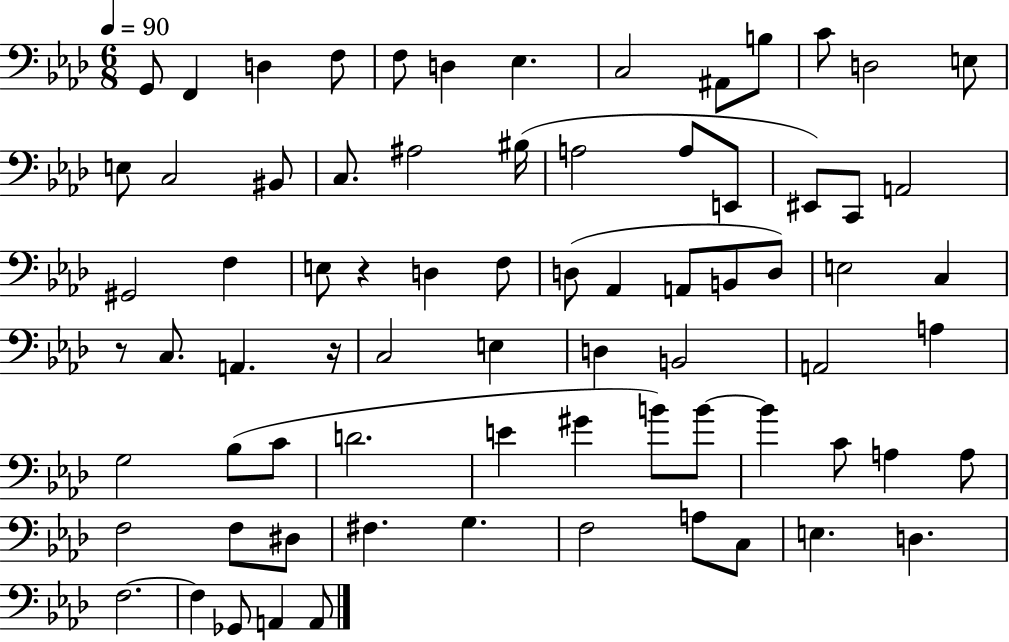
{
  \clef bass
  \numericTimeSignature
  \time 6/8
  \key aes \major
  \tempo 4 = 90
  g,8 f,4 d4 f8 | f8 d4 ees4. | c2 ais,8 b8 | c'8 d2 e8 | \break e8 c2 bis,8 | c8. ais2 bis16( | a2 a8 e,8 | eis,8) c,8 a,2 | \break gis,2 f4 | e8 r4 d4 f8 | d8( aes,4 a,8 b,8 d8) | e2 c4 | \break r8 c8. a,4. r16 | c2 e4 | d4 b,2 | a,2 a4 | \break g2 bes8( c'8 | d'2. | e'4 gis'4 b'8) b'8~ | b'4 c'8 a4 a8 | \break f2 f8 dis8 | fis4. g4. | f2 a8 c8 | e4. d4. | \break f2.~ | f4 ges,8 a,4 a,8 | \bar "|."
}